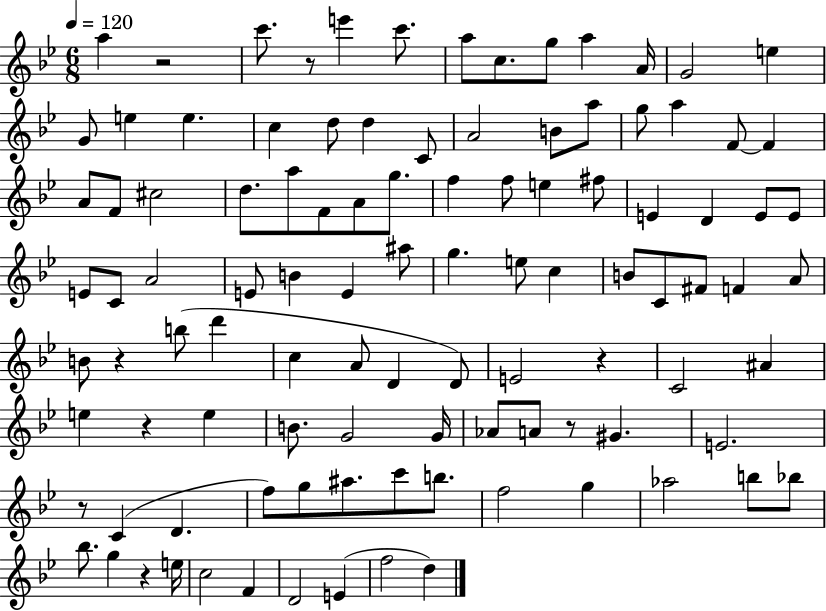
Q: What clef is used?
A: treble